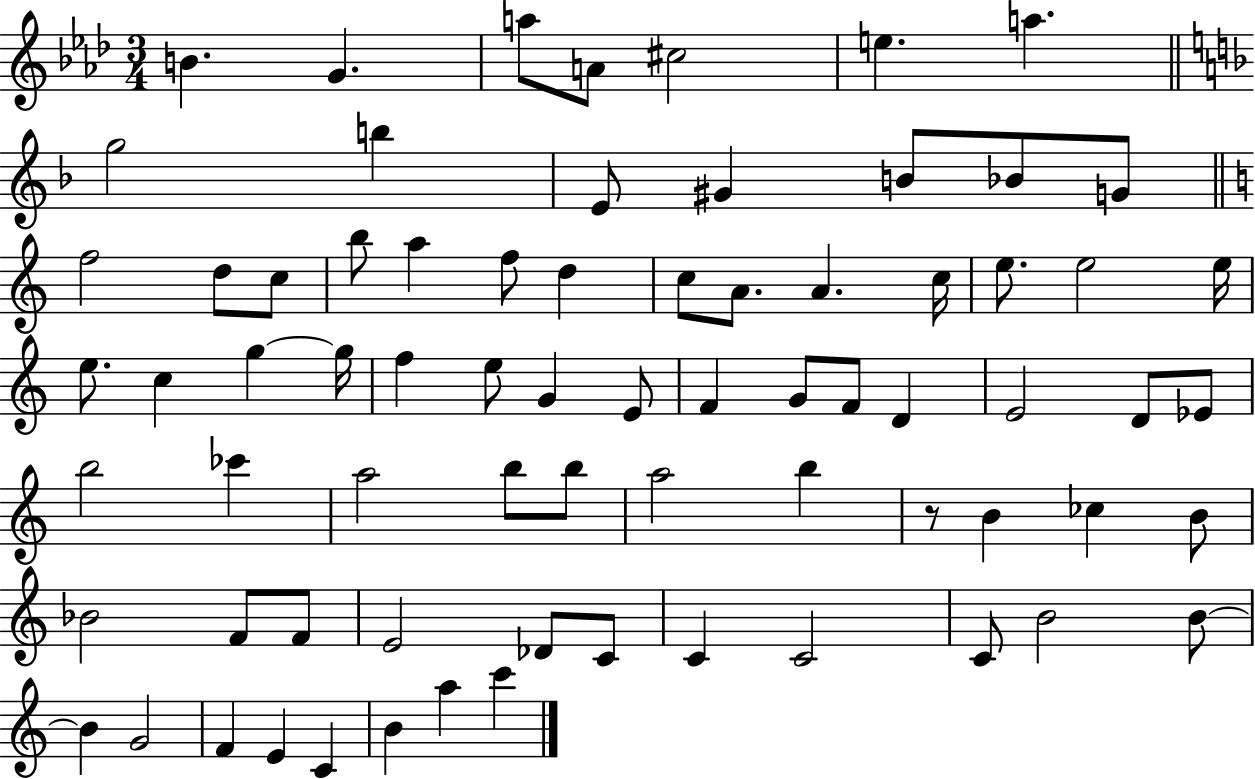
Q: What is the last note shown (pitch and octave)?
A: C6